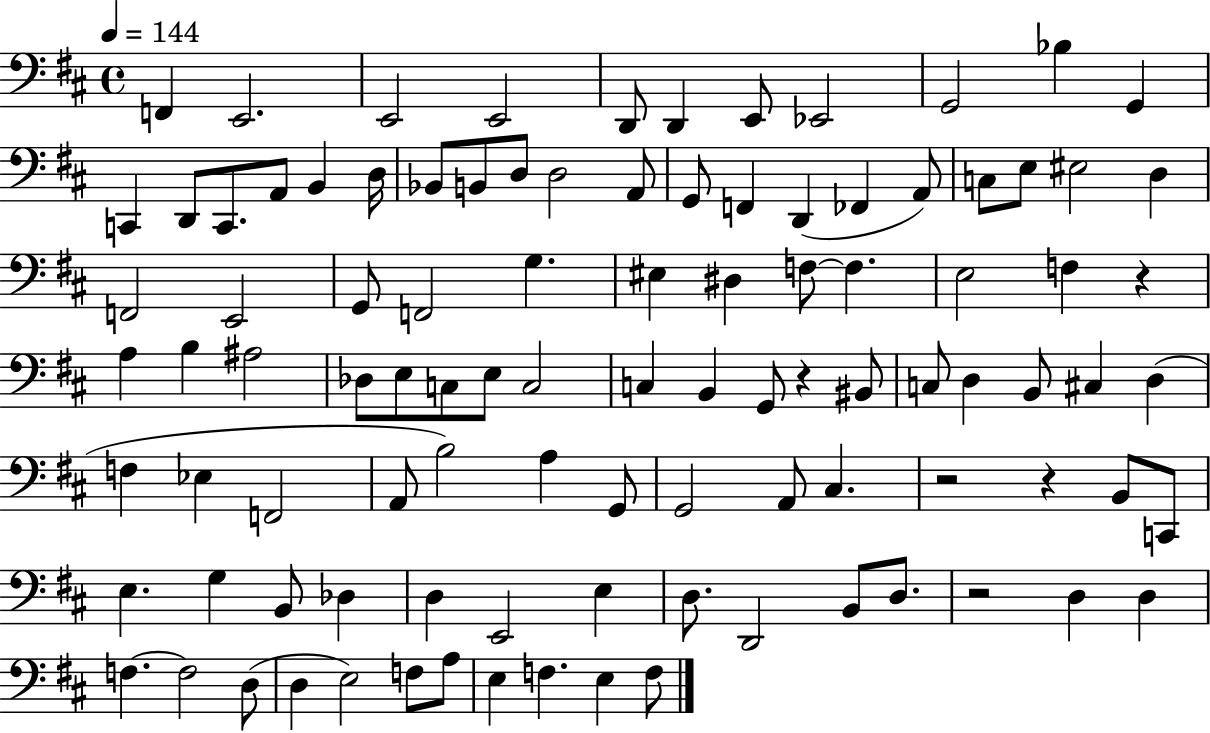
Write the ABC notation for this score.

X:1
T:
M:C
L:1/8
Q:1/4=144
K:D clef=bass
=F,,2 E,,6 | E,,4 E,,4 | D,, D,,2 E,, _E,,4 | G,,4 _B,2 G,,2 |
=C,,2 D,, =C,,3/2 A,, B,,2 D,/2 | _B,, =B,, D, D,4 A,, | G,, =F,,2 (D,,2 _F,,2 A,,) | =C, E, ^E,4 D,2 |
=F,,4 E,,4 | G,, =F,,4 G,3 | ^E,2 ^D,2 =F,- =F,3 | E,4 =F,2 z2 |
A,2 B,2 ^A,4 | _D, E, =C, E, =C,4 | =C,2 B,,2 G,, z2 ^B,, | =C, D,2 B,, ^C,2 (D,2 |
=F,2 _E,2 =F,,4 | A,, B,4) A,2 G,, | G,,4 A,, C,3 | z4 z2 B,, =C,, |
E,3 G,2 B,, _D,2 | D,2 E,,4 E,2 | D,3/2 D,,4 B,, D,3/2 | z4 D,2 D,2 |
=F,3- =F,4 (D, | D,2 E,4) =F, A, | E,2 =F,3 E,2 =F, |]